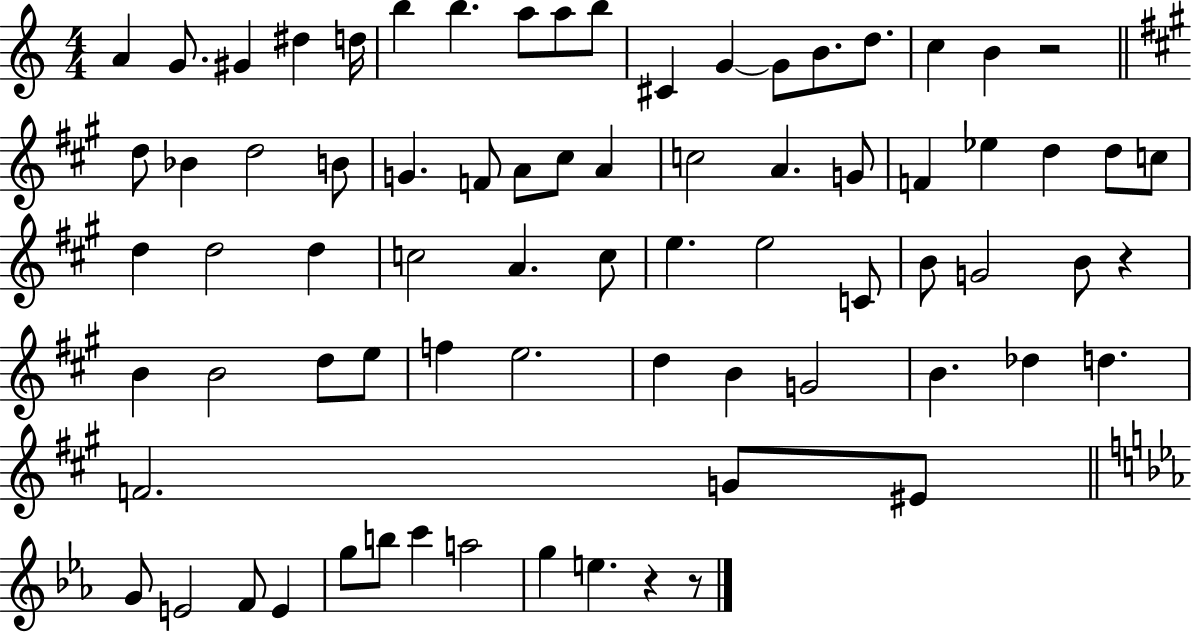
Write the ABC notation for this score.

X:1
T:
M:4/4
L:1/8
K:C
A2 G3/2 ^G2 ^d2 =d/2 | b2 b3 a a b | ^C2 G2- G B3/2 d3/2 | c2 B2 z4 ||
K:A
d _B2 d4 =B | =G3 =F A c A2 | =c4 A3 =G | =F2 _e2 d2 d =c |
d2 d4 d2 | =c4 A3 =c | e3 e4 =C | B =G4 B z2 |
B2 B4 d e | =f2 e6 | d2 B2 =G4 | B3 _d2 =d3 |
=F6 =G ^E ||
K:Cm
G =E4 F =E2 | g =b c'2 =a4 | g2 =e3 z2 z |]